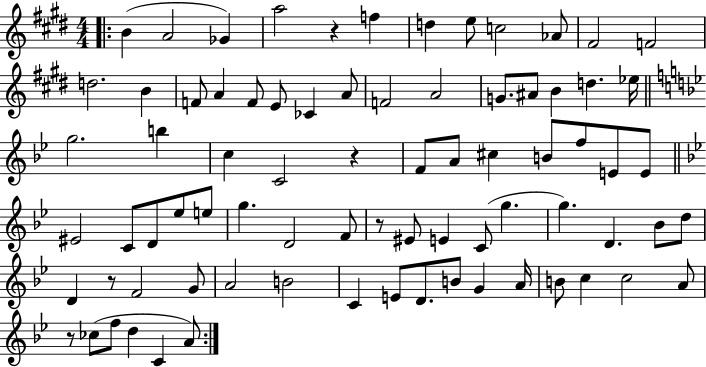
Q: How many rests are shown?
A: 5